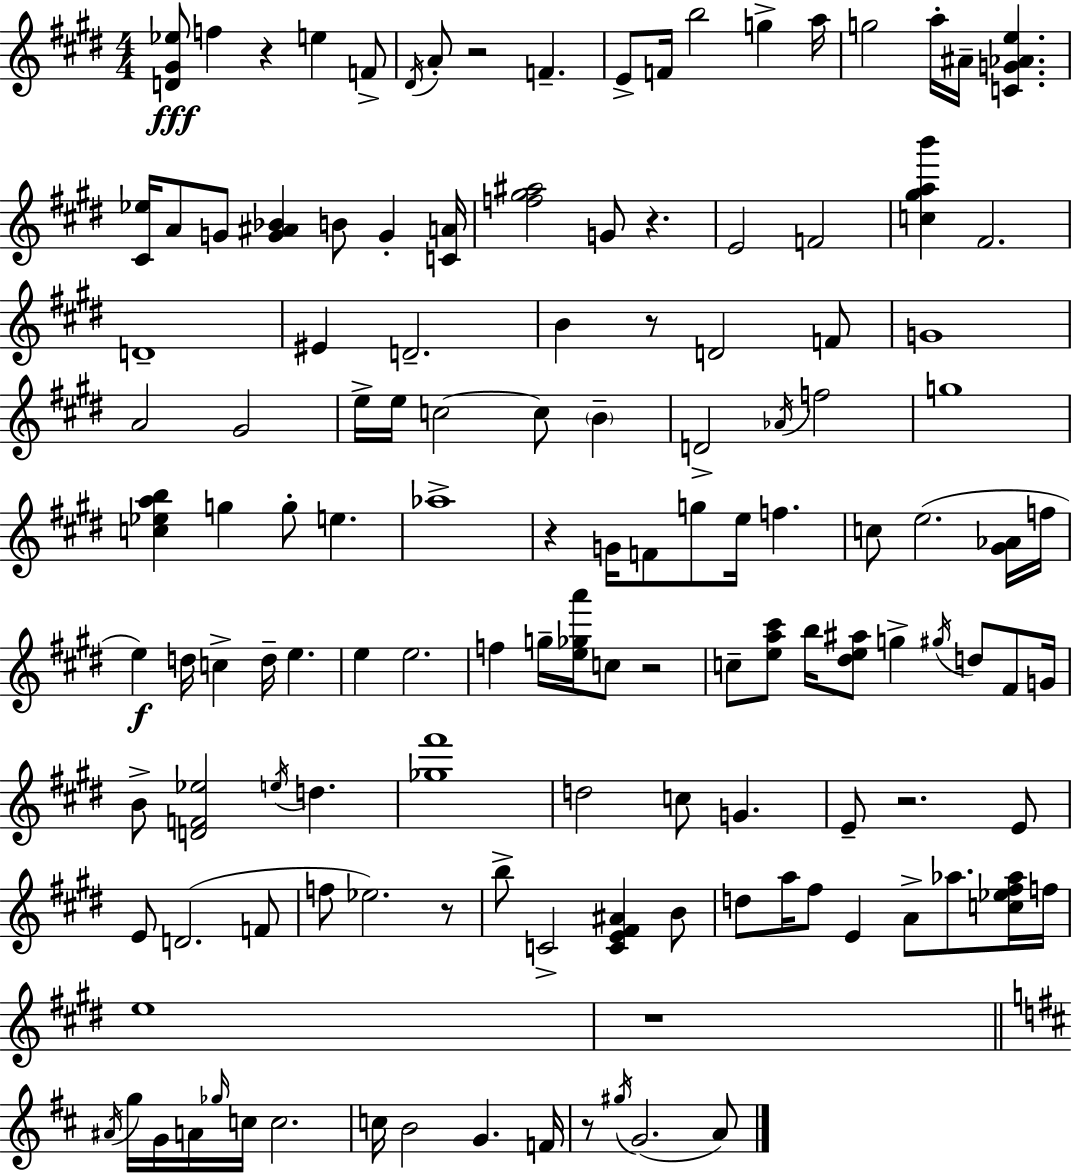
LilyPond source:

{
  \clef treble
  \numericTimeSignature
  \time 4/4
  \key e \major
  <d' gis' ees''>8\fff f''4 r4 e''4 f'8-> | \acciaccatura { dis'16 } a'8-. r2 f'4.-- | e'8-> f'16 b''2 g''4-> a''16 | g''2 a''16-. ais'16-- <c' g' aes' e''>4. | \break <cis' ees''>16 a'8 g'8 <g' ais' bes'>4 b'8 g'4-. <c' a'>16 | <f'' gis'' ais''>2 g'8 r4. | e'2 f'2 | <c'' gis'' a'' b'''>4 fis'2. | \break d'1-- | eis'4 d'2.-- | b'4 r8 d'2 f'8 | g'1 | \break a'2 gis'2 | e''16-> e''16 c''2~ c''8 \parenthesize b'4-- | d'2-> \acciaccatura { aes'16 } f''2 | g''1 | \break <c'' ees'' a'' b''>4 g''4 g''8-. e''4. | aes''1-> | r4 g'16 f'8 g''8 e''16 f''4. | c''8 e''2.( <gis' aes'>16 f''16 | \break e''4\f) d''16 c''4-> d''16-- e''4. | e''4 e''2. | f''4 g''16-- <e'' ges'' a'''>16 c''8 r2 | c''8-- <e'' a'' cis'''>8 b''16 <dis'' e'' ais''>8 g''4-> \acciaccatura { gis''16 } d''8 fis'8 g'16 | \break b'8-> <d' f' ees''>2 \acciaccatura { e''16 } d''4. | <ges'' fis'''>1 | d''2 c''8 g'4. | e'8-- r2. e'8 | \break e'8 d'2.( f'8 | f''8 ees''2.) r8 | b''8-> c'2-> <c' e' fis' ais'>4 b'8 | d''8 a''16 fis''8 e'4 a'8-> aes''8. <c'' ees'' fis'' aes''>16 f''16 | \break e''1 | r1 | \bar "||" \break \key d \major \acciaccatura { ais'16 } g''16 g'16 a'16 \grace { ges''16 } c''16 c''2. | c''16 b'2 g'4. f'16 | r8 \acciaccatura { gis''16 }( g'2. a'8) | \bar "|."
}